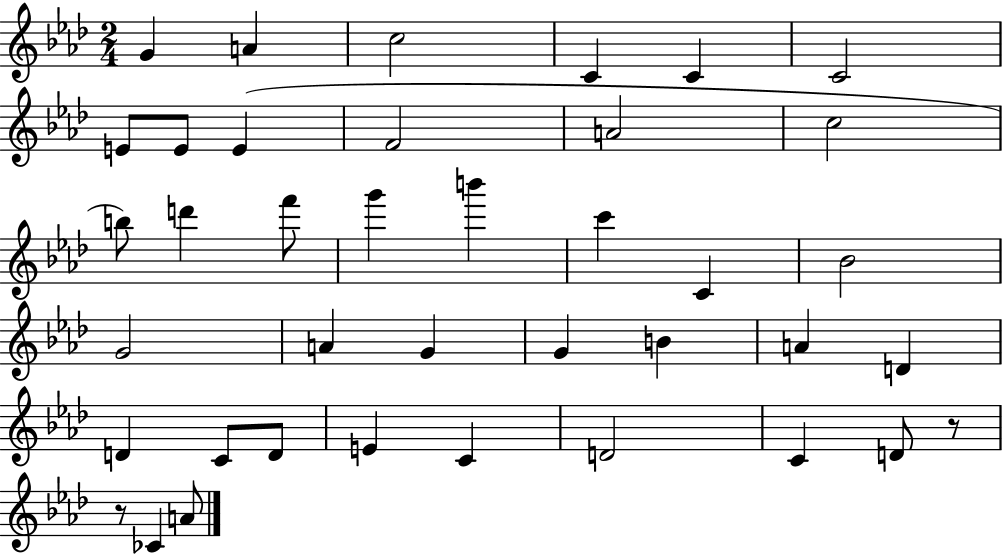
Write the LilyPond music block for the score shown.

{
  \clef treble
  \numericTimeSignature
  \time 2/4
  \key aes \major
  g'4 a'4 | c''2 | c'4 c'4 | c'2 | \break e'8 e'8 e'4( | f'2 | a'2 | c''2 | \break b''8) d'''4 f'''8 | g'''4 b'''4 | c'''4 c'4 | bes'2 | \break g'2 | a'4 g'4 | g'4 b'4 | a'4 d'4 | \break d'4 c'8 d'8 | e'4 c'4 | d'2 | c'4 d'8 r8 | \break r8 ces'4 a'8 | \bar "|."
}